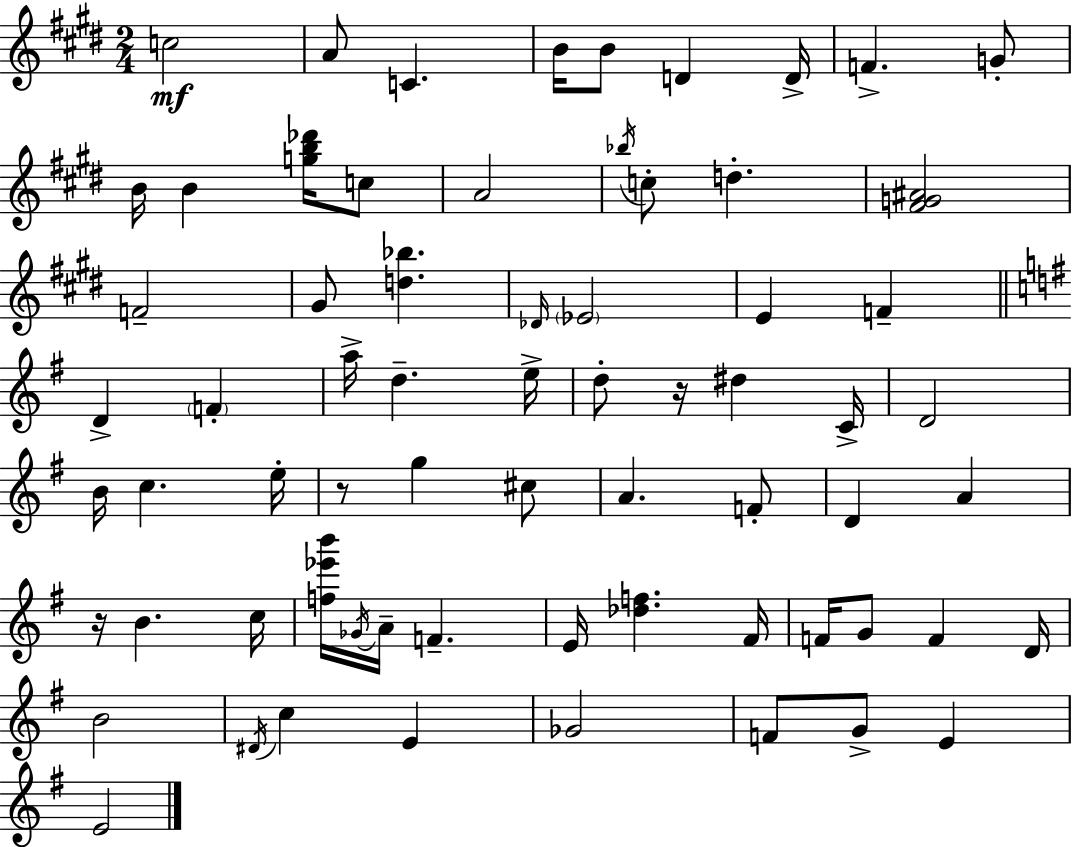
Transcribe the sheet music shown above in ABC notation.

X:1
T:
M:2/4
L:1/8
K:E
!mf!=c4 | A =C3 | B/2 B =D2 !accent!=D/2 | !accent!=F3 .=G |
B/2 B2 [=gb_d']/2 =c | A4 | {/_b/2} .=c .=d3 | [F=G^A]4 |
!tenuto!=F4 | G [=d_b]3 | {_D/2} _E4 | E2 !tenuto!=F2 ||
K:G
!accent!D2 .=F2 | !accent!a/2 !tenuto!d3 !accent!e/2 | .d z/2 ^d2 !accent!C/2 | D4 |
B/2 c3 .e/2 | z g2 ^c | A3 .=F | D2 A2 |
z/2 B3 c/2 | [=f_e'b']/2 {/_G/2} !tenuto!A/2 !tenuto!=F3 | E/2 [_d=f]3 ^F/2 | =F/2 G =F2 D/2 |
B4 | {/^D/2} c2 E2 | _G4 | =F !accent!G E2 |
E4 |]